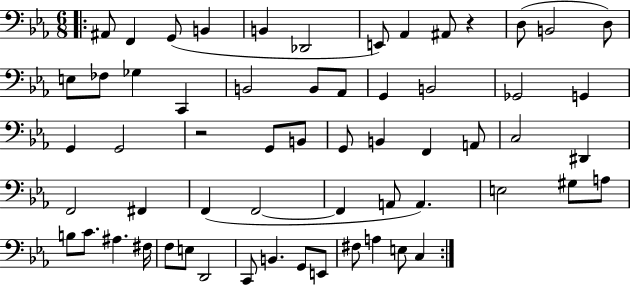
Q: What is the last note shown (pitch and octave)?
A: C3